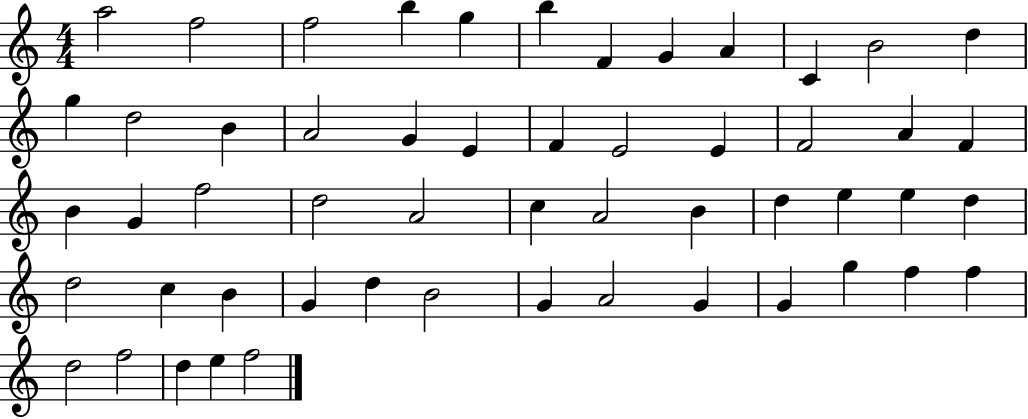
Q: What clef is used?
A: treble